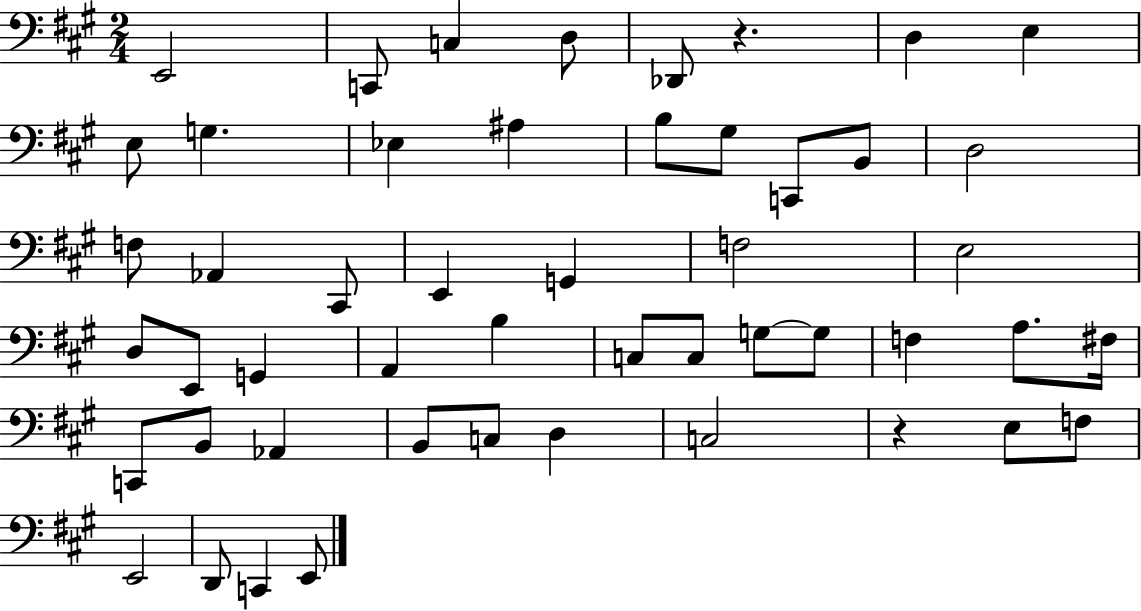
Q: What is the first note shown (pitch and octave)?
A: E2